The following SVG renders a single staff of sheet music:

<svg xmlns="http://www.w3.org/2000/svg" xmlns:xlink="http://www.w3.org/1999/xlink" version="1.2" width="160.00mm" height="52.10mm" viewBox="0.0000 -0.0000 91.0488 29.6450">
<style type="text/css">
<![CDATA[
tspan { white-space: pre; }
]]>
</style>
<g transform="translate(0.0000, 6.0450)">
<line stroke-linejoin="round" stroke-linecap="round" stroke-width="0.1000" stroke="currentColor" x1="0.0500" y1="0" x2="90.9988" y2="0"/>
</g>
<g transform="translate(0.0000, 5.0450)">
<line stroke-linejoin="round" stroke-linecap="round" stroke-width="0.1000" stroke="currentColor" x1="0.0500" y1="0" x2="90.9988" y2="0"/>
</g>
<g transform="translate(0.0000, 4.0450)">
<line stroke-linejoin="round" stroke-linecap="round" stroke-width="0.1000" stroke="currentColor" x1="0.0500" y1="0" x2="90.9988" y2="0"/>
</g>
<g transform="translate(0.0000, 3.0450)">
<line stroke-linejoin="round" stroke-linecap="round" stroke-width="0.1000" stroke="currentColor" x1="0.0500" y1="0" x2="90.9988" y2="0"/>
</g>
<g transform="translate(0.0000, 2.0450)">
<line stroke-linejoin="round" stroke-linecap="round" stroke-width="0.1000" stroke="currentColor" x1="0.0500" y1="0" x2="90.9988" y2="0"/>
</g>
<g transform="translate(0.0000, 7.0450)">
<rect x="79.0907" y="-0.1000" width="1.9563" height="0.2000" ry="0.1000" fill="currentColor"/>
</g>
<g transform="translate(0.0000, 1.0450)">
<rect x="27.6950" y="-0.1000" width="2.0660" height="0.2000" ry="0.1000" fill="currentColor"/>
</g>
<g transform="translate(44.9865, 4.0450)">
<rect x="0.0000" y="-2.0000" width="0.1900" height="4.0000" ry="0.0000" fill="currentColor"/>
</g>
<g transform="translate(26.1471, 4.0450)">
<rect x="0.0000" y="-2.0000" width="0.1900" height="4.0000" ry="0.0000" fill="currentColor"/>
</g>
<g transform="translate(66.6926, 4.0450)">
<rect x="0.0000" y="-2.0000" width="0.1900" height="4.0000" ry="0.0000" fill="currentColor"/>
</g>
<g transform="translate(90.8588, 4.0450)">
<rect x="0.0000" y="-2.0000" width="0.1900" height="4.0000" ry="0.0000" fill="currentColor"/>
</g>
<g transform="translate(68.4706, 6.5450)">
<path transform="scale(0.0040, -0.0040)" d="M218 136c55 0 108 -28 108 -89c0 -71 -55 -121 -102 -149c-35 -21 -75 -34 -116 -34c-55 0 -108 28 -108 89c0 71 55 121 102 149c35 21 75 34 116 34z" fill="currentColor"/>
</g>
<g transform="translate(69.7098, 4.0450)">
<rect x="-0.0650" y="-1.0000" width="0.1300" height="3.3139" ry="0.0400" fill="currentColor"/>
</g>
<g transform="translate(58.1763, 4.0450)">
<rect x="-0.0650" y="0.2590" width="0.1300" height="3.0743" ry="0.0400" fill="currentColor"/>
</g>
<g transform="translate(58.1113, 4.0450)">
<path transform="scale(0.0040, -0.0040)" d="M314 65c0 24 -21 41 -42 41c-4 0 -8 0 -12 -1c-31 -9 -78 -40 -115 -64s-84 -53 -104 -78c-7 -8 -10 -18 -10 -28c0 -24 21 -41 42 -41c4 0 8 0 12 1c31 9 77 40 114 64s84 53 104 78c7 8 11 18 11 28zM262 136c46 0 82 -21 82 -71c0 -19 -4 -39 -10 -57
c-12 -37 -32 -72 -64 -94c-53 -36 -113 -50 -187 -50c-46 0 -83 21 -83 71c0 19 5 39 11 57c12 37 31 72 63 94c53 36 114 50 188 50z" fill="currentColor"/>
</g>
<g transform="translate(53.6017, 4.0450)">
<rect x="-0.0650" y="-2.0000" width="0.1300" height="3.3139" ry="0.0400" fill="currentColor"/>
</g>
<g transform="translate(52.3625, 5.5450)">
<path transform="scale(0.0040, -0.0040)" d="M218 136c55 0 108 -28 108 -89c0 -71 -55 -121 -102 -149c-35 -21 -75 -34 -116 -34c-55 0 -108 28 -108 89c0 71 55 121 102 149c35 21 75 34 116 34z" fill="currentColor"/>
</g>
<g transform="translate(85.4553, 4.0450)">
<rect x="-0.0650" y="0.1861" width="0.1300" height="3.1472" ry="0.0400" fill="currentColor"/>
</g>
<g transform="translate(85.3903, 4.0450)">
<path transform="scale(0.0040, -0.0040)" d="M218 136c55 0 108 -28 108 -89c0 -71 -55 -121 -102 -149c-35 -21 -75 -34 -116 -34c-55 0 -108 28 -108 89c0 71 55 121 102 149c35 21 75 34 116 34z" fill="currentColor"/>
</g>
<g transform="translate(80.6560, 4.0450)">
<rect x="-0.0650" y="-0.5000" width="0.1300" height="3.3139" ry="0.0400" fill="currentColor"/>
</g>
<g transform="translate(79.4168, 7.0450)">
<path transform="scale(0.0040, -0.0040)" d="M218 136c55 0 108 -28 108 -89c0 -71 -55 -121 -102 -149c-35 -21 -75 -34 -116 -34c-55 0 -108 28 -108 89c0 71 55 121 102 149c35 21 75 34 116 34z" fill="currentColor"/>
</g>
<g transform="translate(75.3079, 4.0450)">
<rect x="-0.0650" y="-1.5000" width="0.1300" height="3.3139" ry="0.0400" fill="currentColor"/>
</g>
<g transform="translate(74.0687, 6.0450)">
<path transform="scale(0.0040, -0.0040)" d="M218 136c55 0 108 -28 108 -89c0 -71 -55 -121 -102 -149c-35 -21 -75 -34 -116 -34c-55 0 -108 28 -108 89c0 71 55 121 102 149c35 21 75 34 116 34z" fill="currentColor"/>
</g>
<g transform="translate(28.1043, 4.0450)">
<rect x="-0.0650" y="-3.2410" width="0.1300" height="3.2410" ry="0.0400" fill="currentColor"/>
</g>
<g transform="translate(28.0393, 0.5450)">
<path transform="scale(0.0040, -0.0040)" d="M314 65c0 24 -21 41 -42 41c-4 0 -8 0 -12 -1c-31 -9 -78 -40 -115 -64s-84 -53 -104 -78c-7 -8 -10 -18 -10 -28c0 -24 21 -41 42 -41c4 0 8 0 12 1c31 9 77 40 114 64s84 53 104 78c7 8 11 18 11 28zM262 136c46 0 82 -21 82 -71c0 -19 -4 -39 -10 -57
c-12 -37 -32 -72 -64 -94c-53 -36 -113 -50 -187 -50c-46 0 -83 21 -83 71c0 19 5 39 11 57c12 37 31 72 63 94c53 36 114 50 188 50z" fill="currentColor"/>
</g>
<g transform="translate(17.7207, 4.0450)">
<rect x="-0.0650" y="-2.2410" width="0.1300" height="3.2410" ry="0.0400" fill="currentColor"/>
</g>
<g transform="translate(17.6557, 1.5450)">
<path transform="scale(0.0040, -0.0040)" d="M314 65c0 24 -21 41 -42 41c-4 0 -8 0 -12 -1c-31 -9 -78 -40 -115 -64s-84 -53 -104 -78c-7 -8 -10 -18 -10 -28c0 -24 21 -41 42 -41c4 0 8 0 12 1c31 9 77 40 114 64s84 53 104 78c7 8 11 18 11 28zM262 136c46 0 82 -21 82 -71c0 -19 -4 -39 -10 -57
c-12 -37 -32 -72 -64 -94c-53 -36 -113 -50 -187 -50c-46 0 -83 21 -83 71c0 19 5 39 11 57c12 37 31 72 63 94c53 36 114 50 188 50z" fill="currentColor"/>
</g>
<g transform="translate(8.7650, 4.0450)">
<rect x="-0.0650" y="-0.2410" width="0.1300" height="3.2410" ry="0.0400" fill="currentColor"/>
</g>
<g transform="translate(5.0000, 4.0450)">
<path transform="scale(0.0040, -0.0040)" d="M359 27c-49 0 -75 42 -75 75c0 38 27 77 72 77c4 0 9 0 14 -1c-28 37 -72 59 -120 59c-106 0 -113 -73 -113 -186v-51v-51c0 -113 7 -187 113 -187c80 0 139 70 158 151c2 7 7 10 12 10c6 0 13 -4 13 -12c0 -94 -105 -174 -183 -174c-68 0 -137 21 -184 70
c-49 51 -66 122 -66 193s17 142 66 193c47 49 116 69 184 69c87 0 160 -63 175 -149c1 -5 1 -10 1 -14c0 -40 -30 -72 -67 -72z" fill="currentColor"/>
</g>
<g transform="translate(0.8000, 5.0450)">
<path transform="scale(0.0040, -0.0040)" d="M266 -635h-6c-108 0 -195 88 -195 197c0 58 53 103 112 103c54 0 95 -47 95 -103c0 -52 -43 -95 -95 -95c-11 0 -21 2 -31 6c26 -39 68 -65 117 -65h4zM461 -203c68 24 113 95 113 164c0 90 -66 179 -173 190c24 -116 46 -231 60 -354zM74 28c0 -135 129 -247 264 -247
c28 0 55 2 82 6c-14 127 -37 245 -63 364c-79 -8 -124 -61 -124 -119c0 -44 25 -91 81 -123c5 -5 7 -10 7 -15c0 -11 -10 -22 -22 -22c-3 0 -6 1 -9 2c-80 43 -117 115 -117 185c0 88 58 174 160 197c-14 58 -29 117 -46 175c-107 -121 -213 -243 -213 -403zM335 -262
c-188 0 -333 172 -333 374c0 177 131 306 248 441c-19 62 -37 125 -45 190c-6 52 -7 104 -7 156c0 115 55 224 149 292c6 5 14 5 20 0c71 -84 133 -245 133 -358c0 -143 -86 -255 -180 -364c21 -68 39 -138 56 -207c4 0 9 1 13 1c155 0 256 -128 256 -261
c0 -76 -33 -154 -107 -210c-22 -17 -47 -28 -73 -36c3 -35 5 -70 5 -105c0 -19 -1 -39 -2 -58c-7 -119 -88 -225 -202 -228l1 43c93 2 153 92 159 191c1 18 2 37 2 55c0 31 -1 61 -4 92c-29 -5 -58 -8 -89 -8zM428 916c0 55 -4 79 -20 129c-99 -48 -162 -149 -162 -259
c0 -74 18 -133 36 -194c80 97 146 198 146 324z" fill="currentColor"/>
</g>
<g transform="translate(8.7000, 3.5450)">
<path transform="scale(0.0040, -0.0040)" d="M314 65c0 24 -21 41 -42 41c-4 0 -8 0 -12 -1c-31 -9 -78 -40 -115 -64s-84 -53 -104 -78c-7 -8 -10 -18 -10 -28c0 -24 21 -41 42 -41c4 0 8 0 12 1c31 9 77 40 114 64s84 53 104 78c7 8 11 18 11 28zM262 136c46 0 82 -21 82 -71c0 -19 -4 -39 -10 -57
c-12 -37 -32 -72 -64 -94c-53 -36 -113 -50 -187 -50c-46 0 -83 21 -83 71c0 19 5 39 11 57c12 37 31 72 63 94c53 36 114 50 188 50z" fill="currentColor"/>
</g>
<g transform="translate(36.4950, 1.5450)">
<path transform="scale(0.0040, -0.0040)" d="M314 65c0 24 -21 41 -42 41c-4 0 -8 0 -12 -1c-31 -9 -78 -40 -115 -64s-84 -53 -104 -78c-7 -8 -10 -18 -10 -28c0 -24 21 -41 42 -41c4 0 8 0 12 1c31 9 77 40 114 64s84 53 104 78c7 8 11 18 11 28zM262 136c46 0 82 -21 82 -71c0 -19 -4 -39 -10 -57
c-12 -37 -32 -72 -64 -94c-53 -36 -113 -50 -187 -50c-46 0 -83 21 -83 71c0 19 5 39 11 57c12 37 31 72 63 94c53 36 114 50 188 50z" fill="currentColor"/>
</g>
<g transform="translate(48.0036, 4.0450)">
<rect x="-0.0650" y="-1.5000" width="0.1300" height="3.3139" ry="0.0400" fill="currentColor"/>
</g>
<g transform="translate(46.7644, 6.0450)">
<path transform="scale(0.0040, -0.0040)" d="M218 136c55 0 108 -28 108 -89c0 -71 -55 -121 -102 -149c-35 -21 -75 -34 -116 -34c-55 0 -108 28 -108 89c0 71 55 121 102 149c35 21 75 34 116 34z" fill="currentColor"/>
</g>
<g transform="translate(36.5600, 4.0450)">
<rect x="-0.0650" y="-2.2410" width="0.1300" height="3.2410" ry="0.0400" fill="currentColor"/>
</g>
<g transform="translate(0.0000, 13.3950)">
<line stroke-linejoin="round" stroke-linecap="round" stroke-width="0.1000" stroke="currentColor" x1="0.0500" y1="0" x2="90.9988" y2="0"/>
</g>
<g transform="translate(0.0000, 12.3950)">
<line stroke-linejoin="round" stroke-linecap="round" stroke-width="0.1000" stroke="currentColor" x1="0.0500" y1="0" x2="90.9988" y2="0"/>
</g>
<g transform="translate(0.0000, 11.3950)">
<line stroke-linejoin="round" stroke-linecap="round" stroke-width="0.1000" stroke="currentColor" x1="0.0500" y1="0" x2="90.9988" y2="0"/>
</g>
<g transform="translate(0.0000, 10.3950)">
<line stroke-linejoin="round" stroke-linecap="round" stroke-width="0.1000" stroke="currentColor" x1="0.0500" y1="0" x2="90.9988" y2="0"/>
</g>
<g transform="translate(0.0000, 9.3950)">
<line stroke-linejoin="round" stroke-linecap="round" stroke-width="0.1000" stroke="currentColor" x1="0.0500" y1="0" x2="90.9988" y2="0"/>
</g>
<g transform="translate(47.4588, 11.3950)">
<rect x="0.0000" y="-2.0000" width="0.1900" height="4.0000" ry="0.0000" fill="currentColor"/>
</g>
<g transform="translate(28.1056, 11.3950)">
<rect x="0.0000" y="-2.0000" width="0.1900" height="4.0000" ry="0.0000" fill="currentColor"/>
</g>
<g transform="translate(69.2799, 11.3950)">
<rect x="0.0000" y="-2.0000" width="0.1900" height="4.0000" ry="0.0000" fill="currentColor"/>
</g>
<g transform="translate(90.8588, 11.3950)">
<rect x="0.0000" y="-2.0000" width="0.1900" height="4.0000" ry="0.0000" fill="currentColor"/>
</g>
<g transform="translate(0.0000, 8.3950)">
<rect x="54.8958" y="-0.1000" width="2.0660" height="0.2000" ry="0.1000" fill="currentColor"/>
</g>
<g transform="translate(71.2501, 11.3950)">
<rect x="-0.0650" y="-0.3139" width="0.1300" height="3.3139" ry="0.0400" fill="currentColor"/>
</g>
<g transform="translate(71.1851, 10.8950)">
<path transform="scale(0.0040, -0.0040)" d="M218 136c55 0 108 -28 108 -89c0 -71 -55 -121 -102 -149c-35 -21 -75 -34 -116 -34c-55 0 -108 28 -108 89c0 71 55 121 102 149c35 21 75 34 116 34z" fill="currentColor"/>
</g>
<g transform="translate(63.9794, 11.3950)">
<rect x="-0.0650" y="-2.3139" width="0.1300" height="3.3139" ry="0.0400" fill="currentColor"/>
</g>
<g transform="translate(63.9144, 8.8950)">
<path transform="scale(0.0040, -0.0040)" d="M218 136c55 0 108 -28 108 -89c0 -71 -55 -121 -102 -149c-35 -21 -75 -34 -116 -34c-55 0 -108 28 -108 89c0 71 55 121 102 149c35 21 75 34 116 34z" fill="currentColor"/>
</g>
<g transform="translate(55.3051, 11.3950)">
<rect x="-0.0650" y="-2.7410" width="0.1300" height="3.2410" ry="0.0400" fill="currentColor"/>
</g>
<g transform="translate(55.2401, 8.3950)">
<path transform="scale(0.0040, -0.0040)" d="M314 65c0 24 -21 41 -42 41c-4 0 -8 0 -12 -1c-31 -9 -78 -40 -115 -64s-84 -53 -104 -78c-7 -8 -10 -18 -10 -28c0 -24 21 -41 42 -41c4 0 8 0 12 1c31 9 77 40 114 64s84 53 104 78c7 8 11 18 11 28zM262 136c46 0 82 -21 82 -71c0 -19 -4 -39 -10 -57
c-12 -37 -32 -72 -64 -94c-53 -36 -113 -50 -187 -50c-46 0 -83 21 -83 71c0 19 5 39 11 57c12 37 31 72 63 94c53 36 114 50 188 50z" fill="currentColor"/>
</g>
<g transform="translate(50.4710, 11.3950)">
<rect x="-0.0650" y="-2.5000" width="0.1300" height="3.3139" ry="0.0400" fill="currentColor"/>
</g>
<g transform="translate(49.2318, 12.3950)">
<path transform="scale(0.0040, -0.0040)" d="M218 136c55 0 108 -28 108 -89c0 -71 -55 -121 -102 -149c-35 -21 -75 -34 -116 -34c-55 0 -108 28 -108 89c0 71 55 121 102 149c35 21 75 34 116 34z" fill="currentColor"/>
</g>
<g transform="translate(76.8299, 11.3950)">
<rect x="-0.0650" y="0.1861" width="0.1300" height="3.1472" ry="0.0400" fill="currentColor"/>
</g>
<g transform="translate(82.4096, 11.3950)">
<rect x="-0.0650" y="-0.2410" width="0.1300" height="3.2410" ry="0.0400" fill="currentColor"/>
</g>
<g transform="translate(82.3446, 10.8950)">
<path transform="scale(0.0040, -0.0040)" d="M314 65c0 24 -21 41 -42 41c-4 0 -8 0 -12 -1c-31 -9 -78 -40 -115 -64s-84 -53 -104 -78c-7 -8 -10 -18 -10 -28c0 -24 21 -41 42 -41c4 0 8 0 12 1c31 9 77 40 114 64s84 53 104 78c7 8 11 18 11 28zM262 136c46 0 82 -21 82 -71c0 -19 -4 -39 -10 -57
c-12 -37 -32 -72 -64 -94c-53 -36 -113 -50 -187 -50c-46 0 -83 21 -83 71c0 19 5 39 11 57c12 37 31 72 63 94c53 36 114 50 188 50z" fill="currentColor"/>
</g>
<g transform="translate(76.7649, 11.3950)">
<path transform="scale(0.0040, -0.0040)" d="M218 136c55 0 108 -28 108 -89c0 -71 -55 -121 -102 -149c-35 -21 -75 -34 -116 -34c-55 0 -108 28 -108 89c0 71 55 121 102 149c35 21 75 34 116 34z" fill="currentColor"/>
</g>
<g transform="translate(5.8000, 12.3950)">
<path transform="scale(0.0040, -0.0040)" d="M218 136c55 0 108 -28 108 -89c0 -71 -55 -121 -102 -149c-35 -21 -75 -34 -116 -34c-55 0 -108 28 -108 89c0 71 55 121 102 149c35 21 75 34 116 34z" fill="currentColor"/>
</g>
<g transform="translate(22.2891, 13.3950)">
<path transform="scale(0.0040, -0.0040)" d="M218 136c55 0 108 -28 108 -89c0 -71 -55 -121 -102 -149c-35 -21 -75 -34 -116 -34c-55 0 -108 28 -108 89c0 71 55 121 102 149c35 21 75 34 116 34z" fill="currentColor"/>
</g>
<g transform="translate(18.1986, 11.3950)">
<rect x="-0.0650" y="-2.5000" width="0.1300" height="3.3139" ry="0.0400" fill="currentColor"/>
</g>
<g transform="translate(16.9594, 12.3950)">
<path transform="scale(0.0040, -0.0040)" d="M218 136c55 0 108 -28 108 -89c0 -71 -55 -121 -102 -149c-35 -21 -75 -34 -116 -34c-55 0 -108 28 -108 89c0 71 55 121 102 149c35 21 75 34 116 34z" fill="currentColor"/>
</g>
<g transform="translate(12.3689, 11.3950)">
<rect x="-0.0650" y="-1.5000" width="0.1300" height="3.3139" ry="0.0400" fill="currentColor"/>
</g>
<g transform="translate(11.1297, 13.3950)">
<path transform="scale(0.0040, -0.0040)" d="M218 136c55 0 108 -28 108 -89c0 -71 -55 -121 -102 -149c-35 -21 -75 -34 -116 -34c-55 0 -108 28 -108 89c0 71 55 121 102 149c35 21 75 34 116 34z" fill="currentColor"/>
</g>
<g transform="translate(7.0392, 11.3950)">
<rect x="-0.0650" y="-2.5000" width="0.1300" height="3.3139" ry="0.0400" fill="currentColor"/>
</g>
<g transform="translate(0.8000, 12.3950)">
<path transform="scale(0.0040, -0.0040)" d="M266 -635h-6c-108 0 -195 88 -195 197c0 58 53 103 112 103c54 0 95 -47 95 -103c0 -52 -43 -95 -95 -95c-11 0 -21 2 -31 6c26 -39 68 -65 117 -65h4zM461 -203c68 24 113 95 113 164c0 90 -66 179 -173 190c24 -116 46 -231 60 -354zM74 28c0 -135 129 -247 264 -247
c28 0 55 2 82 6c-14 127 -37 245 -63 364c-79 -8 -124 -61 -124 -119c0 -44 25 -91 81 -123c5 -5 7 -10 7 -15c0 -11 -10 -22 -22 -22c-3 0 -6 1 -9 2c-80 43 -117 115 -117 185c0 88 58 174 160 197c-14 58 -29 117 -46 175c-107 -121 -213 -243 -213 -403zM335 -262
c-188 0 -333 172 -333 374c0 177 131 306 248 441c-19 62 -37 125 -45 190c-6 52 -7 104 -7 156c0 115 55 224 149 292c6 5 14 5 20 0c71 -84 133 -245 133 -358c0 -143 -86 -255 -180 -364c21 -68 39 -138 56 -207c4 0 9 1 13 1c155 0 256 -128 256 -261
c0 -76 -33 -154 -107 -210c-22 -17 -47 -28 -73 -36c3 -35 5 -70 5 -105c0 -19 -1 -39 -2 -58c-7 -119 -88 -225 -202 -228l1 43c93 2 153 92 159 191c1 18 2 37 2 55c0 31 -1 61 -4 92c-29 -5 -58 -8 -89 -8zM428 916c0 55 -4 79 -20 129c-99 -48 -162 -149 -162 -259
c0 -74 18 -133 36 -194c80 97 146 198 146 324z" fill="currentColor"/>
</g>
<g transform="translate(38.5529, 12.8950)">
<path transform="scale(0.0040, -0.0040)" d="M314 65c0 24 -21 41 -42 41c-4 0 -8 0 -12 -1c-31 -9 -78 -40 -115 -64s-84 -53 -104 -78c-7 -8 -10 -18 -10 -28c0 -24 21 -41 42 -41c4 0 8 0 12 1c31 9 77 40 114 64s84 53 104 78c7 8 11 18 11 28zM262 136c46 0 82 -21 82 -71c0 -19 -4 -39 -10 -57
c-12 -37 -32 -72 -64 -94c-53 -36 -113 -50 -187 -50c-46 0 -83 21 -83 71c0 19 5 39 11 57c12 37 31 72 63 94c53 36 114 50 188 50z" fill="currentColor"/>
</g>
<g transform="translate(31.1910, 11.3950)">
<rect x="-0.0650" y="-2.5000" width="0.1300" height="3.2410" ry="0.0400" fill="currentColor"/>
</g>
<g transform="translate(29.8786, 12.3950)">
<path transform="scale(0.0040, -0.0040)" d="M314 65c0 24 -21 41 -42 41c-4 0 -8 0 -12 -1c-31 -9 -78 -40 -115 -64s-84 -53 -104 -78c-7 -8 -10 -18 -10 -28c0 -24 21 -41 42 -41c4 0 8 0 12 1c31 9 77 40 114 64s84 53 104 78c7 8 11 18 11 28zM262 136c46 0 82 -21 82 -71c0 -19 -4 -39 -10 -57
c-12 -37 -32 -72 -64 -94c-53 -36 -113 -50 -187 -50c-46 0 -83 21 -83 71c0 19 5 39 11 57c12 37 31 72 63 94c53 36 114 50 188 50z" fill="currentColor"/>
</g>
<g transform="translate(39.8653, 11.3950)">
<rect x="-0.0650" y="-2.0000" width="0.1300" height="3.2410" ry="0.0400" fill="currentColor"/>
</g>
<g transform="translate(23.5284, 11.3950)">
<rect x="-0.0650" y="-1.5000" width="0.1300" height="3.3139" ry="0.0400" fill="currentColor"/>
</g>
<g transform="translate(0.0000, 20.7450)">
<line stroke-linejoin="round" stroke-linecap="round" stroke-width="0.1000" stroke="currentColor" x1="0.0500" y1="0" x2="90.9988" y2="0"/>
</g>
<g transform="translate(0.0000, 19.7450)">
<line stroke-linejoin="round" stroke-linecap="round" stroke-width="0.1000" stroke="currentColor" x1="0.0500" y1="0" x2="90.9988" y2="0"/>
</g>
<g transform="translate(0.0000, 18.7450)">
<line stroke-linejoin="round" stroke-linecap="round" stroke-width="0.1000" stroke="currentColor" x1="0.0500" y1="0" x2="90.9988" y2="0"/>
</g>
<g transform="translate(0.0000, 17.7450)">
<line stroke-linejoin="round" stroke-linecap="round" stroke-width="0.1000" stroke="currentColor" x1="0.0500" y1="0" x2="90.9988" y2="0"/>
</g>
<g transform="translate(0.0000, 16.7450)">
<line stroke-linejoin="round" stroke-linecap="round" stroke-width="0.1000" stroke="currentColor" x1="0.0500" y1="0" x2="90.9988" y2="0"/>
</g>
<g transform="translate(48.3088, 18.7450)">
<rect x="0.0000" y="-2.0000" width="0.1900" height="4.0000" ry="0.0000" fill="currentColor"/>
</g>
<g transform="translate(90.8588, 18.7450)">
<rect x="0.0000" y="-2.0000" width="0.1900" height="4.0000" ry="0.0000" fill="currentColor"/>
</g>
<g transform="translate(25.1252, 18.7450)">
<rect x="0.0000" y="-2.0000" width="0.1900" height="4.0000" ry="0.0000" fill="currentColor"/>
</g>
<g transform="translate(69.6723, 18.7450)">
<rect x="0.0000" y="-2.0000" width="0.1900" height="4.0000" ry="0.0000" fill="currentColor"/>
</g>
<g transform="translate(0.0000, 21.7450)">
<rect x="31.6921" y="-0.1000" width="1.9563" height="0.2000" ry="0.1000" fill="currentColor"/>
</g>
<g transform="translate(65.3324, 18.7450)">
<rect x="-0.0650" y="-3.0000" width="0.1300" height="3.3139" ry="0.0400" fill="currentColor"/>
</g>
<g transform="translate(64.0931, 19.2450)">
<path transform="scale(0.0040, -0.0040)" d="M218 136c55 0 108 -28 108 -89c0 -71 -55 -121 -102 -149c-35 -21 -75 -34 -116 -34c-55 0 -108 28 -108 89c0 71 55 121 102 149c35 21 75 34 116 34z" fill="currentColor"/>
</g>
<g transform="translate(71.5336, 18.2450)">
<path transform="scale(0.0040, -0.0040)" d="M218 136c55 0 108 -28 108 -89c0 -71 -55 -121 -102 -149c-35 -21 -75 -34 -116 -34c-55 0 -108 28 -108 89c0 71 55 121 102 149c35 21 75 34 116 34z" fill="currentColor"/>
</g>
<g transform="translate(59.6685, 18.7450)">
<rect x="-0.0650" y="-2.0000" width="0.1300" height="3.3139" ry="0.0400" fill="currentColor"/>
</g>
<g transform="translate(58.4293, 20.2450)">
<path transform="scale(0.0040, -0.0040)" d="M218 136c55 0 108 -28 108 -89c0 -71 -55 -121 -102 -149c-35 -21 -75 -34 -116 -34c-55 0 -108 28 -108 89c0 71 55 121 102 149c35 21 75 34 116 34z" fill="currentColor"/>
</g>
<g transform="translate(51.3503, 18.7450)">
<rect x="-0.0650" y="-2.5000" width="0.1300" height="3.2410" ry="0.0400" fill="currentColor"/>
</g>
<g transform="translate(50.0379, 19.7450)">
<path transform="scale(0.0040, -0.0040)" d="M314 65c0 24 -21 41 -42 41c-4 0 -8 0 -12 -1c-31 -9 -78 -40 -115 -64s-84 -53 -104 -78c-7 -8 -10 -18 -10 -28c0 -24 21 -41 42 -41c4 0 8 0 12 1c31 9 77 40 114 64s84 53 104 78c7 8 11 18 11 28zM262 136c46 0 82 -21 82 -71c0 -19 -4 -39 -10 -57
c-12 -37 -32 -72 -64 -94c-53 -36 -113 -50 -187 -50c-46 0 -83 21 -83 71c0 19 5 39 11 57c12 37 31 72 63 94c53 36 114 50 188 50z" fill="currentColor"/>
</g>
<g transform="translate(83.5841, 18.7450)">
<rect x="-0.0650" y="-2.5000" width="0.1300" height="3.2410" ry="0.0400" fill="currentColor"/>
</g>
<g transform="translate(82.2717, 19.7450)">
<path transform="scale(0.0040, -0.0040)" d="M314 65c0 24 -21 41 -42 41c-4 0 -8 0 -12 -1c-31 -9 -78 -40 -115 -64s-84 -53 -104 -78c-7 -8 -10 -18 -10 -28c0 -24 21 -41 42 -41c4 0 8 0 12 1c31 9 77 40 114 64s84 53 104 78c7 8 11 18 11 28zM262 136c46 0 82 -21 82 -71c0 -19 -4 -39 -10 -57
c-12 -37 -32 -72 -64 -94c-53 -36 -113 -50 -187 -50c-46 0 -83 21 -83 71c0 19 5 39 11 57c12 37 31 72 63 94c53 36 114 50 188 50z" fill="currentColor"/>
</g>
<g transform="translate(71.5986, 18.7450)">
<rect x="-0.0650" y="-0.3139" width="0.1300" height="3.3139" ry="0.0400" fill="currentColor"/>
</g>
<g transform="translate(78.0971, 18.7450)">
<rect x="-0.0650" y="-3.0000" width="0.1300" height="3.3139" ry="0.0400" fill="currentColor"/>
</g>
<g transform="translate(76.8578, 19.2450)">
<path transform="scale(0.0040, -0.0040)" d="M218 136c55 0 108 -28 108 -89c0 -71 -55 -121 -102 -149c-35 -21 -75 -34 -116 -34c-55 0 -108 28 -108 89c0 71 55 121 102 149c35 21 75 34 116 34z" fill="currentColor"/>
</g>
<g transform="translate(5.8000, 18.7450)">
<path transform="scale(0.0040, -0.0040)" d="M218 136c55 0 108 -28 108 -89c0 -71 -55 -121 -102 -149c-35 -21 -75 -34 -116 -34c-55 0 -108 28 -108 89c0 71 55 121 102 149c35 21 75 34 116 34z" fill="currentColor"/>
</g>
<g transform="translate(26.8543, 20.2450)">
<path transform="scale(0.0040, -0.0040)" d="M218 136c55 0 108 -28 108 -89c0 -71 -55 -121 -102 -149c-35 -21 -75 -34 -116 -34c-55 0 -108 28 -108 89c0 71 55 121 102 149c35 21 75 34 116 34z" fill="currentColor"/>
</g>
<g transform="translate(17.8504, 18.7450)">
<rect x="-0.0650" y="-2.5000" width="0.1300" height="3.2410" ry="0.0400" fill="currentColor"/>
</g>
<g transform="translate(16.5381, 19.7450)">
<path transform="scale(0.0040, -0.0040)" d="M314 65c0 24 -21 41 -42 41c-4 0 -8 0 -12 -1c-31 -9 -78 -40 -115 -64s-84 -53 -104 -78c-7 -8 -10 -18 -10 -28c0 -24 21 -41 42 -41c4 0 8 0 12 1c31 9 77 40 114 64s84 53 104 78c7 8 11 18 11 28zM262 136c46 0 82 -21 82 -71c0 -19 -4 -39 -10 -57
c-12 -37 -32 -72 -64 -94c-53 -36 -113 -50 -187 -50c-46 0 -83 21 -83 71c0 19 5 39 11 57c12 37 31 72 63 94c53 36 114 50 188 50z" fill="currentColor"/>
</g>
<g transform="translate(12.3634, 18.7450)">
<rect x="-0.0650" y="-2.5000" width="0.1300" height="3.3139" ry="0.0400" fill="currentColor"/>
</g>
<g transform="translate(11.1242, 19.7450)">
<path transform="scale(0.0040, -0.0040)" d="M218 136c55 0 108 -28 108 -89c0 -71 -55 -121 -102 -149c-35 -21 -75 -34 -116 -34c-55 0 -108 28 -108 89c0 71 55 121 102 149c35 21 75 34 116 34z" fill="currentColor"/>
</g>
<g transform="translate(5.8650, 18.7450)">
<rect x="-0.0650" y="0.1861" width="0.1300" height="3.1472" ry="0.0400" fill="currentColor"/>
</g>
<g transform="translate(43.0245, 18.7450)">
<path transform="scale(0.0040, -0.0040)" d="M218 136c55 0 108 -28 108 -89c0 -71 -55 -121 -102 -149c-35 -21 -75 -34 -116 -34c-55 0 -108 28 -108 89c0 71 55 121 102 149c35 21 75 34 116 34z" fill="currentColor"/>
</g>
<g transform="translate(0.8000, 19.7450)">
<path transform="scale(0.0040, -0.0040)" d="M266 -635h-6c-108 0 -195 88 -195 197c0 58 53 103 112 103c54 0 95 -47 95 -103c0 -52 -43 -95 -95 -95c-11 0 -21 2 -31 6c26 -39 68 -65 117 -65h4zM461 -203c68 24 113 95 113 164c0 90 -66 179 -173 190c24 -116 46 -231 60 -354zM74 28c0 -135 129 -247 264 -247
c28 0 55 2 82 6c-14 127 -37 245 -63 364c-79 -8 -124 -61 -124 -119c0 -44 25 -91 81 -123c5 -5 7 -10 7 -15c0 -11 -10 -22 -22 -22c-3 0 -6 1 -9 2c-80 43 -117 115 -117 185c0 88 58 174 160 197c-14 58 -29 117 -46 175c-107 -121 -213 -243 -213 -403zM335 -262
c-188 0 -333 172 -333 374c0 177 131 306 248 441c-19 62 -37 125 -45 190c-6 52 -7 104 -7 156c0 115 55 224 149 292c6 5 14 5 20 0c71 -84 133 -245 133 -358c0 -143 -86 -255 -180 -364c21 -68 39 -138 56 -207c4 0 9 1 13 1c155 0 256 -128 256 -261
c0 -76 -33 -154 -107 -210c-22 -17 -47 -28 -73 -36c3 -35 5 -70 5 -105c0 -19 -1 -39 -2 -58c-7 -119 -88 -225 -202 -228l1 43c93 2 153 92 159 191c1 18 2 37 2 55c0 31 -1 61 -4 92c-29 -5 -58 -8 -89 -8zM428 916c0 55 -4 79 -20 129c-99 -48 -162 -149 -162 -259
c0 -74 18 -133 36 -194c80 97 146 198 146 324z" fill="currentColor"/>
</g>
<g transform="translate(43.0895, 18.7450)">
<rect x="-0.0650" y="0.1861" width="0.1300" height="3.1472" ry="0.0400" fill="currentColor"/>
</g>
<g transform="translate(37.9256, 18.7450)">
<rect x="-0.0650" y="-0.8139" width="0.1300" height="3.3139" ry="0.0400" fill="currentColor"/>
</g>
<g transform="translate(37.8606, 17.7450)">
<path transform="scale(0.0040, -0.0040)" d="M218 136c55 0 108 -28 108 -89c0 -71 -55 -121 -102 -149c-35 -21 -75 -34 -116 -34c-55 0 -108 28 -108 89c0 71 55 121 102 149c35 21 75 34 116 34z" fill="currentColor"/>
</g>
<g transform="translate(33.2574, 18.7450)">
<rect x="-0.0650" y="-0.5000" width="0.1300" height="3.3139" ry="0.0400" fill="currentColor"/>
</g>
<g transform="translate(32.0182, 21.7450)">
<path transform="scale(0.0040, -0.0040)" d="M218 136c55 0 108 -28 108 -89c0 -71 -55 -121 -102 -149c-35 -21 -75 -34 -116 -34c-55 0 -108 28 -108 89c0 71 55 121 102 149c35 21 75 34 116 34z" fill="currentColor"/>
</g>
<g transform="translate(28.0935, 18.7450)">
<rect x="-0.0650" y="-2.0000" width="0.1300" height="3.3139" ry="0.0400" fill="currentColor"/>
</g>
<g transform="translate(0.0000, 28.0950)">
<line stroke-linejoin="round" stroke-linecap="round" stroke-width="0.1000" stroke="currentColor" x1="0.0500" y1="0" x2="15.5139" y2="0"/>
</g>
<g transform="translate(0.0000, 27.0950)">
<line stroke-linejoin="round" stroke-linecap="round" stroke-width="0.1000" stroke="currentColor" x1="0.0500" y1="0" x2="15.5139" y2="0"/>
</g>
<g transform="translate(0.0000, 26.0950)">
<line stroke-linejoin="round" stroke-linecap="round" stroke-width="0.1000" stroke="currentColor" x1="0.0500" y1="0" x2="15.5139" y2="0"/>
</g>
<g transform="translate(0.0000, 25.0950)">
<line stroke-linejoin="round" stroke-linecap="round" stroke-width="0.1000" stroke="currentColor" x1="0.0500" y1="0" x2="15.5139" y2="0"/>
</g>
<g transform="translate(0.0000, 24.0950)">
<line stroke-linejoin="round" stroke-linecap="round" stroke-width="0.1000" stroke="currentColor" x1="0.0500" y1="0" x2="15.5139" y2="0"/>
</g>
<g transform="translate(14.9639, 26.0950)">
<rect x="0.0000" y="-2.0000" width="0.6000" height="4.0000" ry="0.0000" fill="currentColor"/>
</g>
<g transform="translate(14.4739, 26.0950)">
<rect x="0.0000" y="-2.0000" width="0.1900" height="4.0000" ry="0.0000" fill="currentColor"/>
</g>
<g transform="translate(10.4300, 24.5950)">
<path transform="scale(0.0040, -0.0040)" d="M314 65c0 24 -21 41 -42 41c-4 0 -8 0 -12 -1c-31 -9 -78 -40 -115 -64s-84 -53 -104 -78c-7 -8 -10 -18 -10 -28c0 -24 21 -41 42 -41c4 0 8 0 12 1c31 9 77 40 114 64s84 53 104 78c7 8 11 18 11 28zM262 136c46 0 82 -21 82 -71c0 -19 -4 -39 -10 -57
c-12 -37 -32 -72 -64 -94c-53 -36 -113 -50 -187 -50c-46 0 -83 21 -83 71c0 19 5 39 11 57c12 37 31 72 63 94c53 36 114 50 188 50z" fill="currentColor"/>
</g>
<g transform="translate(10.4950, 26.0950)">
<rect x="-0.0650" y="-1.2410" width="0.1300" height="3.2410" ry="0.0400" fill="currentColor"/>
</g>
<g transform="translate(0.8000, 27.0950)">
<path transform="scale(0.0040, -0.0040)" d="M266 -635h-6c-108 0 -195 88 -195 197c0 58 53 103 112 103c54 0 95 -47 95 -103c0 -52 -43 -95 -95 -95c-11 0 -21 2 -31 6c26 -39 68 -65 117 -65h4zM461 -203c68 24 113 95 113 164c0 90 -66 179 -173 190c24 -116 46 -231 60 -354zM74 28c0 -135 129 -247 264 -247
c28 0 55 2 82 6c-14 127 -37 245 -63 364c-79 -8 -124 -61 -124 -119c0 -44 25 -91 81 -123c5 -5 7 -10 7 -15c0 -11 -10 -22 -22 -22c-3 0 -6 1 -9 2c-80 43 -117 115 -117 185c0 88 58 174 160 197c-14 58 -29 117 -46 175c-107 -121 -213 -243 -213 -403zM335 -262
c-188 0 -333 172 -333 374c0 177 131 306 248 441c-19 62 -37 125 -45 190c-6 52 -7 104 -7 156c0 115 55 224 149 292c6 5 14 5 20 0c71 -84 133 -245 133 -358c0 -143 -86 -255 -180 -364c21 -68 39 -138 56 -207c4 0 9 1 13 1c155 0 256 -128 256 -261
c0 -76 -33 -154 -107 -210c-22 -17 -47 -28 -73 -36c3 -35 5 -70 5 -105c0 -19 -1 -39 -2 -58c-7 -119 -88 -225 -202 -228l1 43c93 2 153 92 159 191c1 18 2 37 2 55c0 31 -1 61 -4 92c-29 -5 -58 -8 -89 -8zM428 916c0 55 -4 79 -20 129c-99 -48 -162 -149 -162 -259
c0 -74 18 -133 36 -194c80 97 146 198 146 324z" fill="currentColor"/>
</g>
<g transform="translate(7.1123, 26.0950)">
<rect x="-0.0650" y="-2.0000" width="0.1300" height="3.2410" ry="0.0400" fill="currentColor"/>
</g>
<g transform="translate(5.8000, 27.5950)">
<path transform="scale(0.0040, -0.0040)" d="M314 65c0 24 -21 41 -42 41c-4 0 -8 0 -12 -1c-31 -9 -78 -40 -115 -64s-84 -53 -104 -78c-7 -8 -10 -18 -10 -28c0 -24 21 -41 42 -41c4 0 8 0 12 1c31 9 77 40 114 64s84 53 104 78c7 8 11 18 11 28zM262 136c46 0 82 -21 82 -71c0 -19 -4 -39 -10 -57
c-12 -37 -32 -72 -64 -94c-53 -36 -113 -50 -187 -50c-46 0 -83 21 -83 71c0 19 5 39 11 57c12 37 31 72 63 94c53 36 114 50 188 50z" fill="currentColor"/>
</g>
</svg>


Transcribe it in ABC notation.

X:1
T:
M:C
L:1/8
K:C
c4 g4 | b4 g4 | E2 F2 B4 | D2 E2 C2 B2 |
G2 E2 G2 E2 | G4 F4 | G2 a4 g2 | c2 B2 c4 |
B2 G2 G4 | F2 C2 d2 B2 | G4 F2 A2 | c2 A2 G4 |
F4 e4 |]